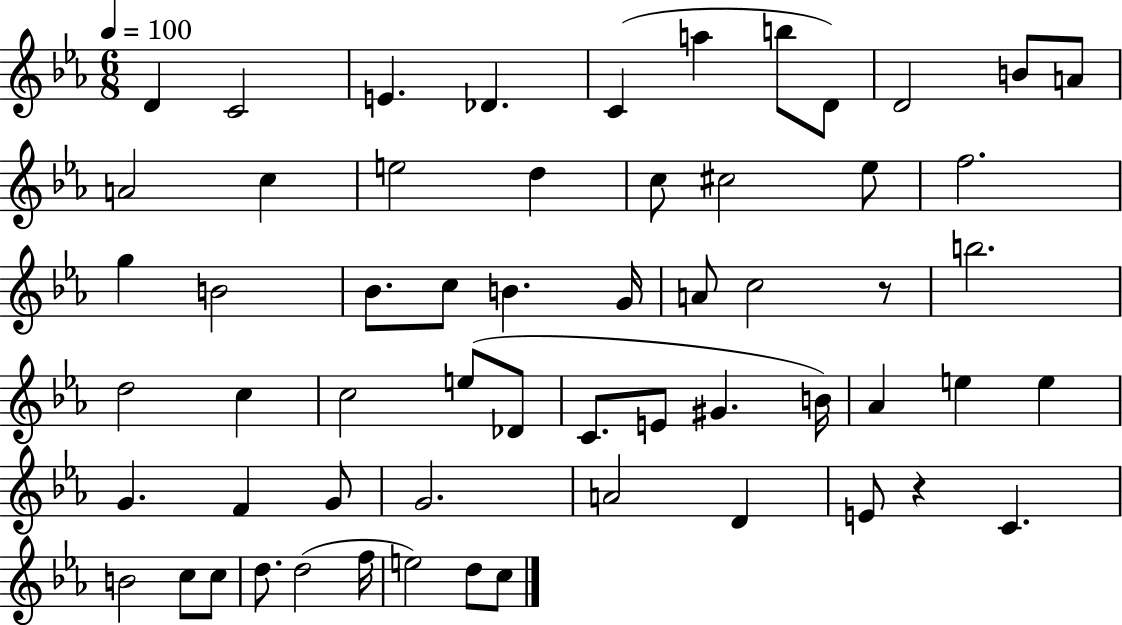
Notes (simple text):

D4/q C4/h E4/q. Db4/q. C4/q A5/q B5/e D4/e D4/h B4/e A4/e A4/h C5/q E5/h D5/q C5/e C#5/h Eb5/e F5/h. G5/q B4/h Bb4/e. C5/e B4/q. G4/s A4/e C5/h R/e B5/h. D5/h C5/q C5/h E5/e Db4/e C4/e. E4/e G#4/q. B4/s Ab4/q E5/q E5/q G4/q. F4/q G4/e G4/h. A4/h D4/q E4/e R/q C4/q. B4/h C5/e C5/e D5/e. D5/h F5/s E5/h D5/e C5/e